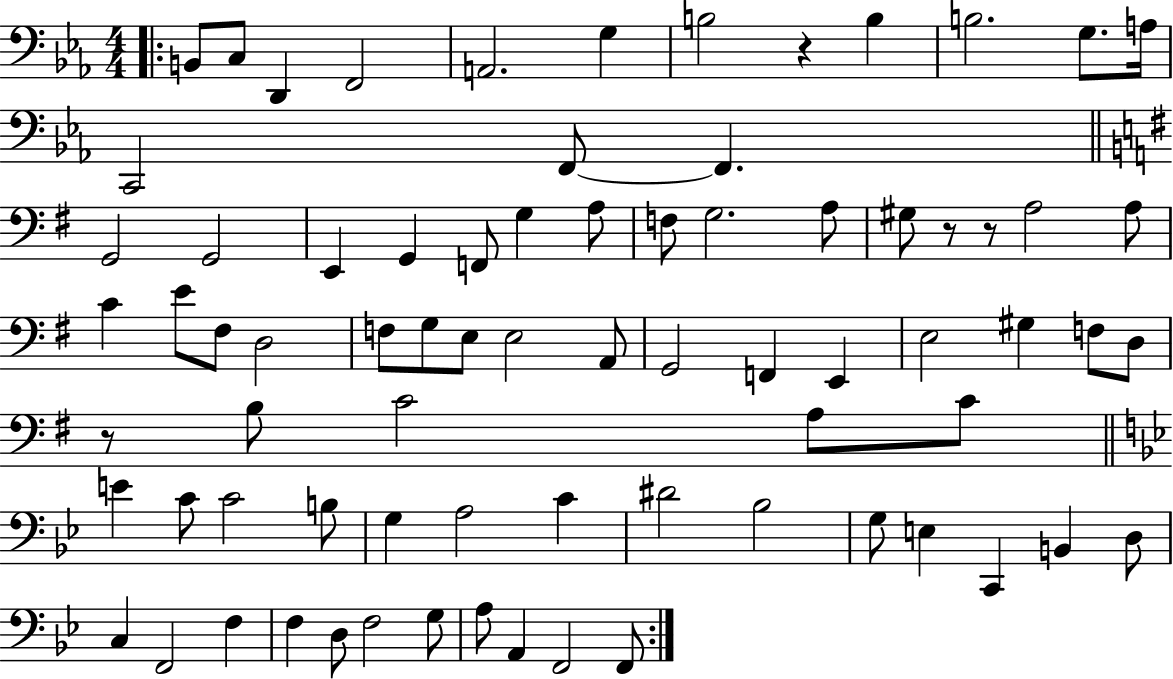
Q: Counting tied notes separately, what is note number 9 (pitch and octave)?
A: B3